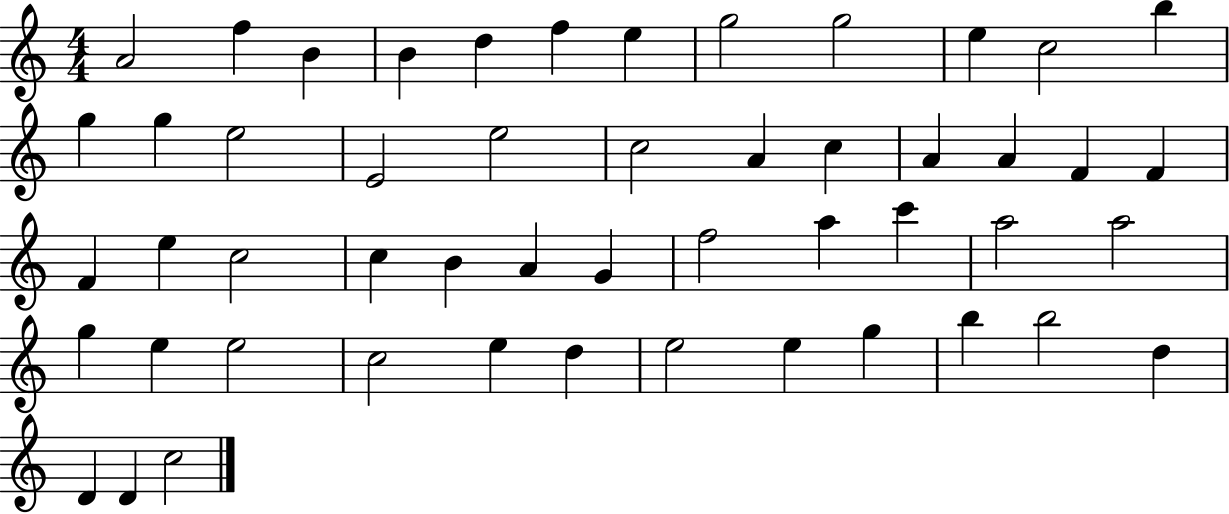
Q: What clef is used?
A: treble